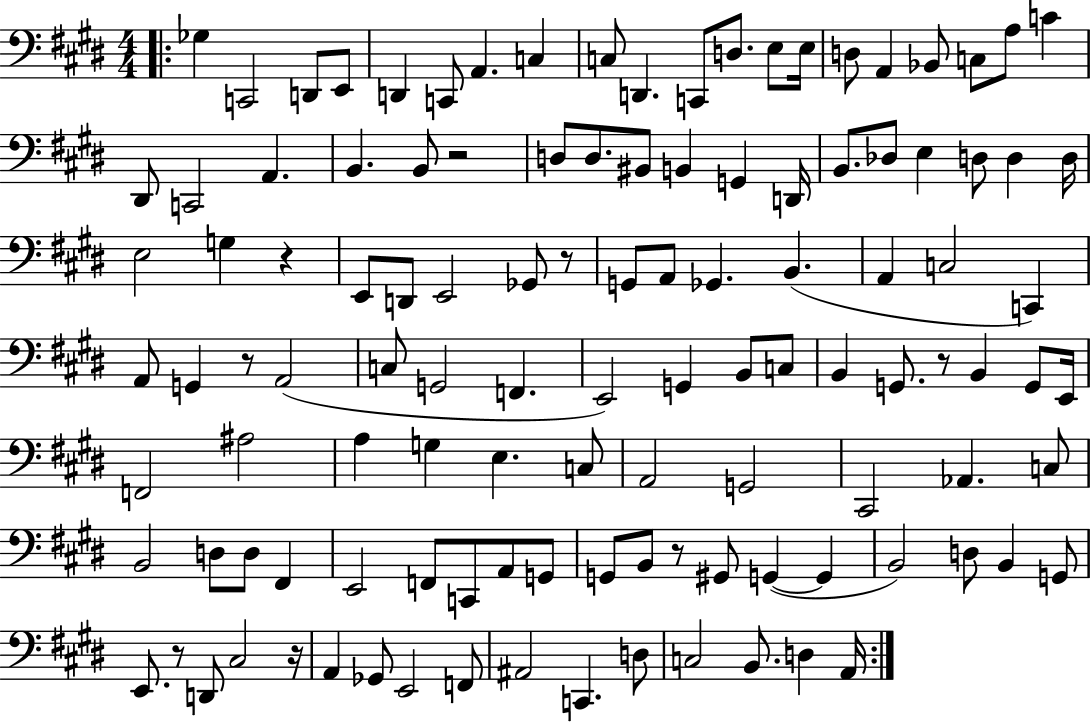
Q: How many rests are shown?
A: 8